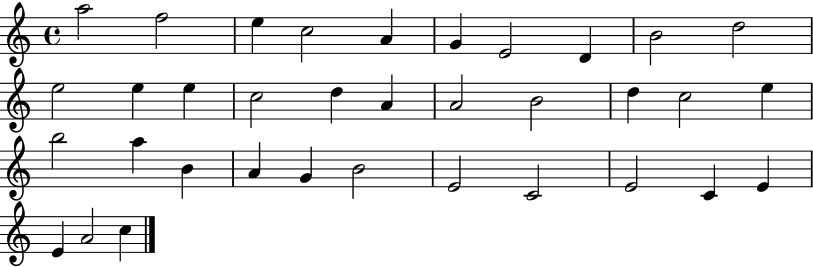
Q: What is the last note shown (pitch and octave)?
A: C5